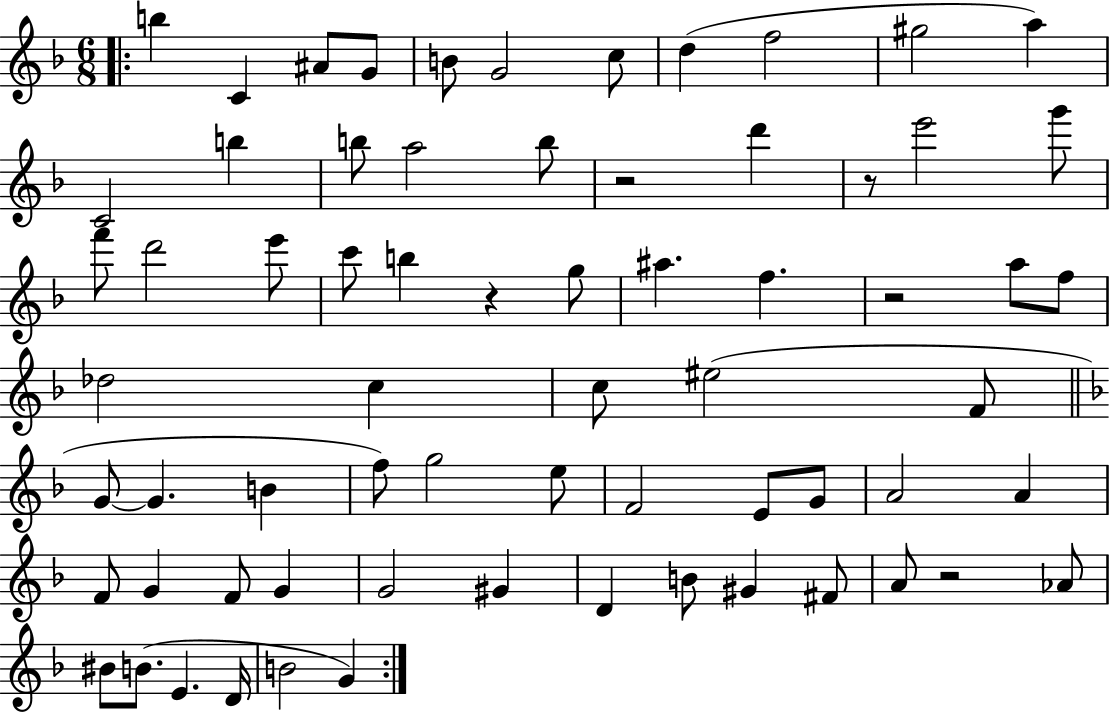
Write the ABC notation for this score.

X:1
T:
M:6/8
L:1/8
K:F
|: =b2 C2 ^A G | =B G4 c | (d2 f4 | ^g4 a2) |
C4 =b2 | =b a4 =b | z4 d'2 | z e'4 g' |
f' d'4 e' | c' =b2 z2 g | ^a3 f3 | z4 a f |
_d4 c2 | c (^e4 F ||
K:F
G- G3 =B2 | f) g4 e | F4 E G | A4 A2 |
F G2 F G2 | G4 ^G2 | D2 =B ^G2 ^F | A z4 _A |
^B (=B3/2 E3 D/2 | =B4 G2) :|